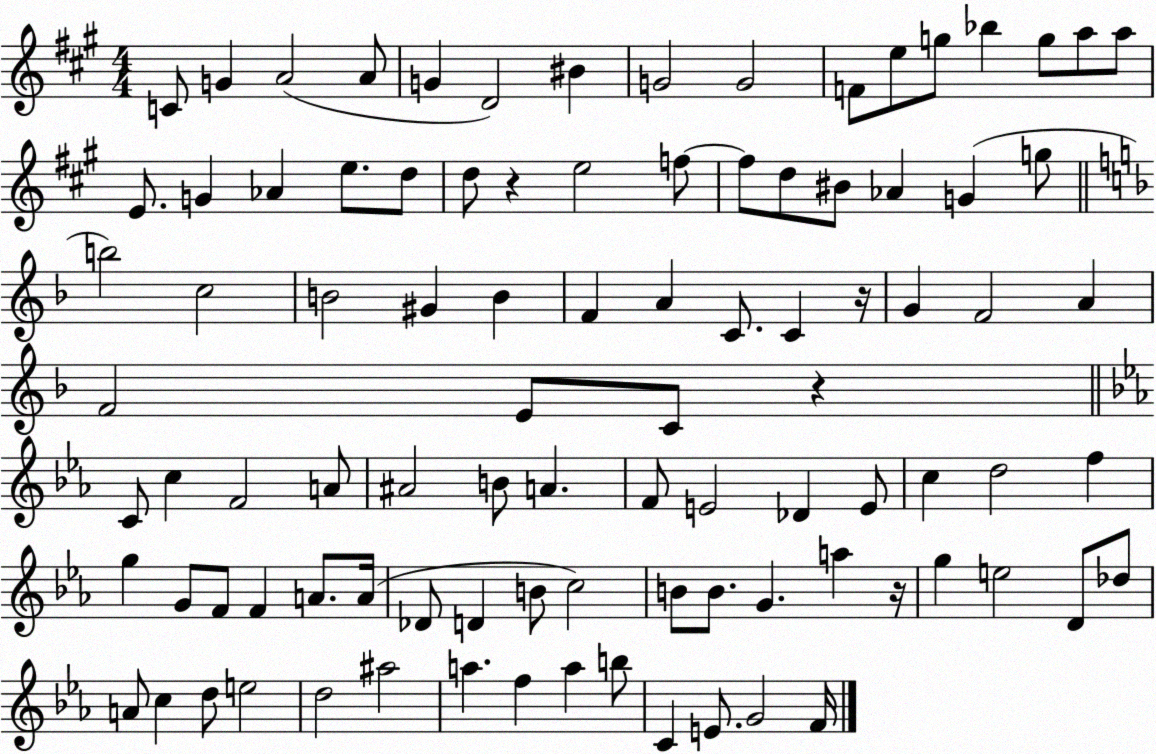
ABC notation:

X:1
T:
M:4/4
L:1/8
K:A
=C =G2 (A4 A | =G2 D4) ^B2 | =G4 =G4 | =F e =g _b2 =g a a |
E3/2 =G2 _A2 e3/2 d | d z2 e4 =f- | =f d ^B _A2 (=G2 =g ||
K:F
=b4) c4 | =B4 ^G2 =B2 | F2 A2 C3/2 C2 z/2 | G2 F4 A2 |
F4 E C z2 ||
K:Cm
C c2 F4 =A | ^A4 =B =A3 | F =E4 _D2 =E | c2 d4 f2 |
g2 G F F2 =A3/2 (=A/2 | _D =D2 =B c4) | =B =B3/2 G3 =a2 z/2 | g2 =e4 D _d |
=A c2 d =e4 | d4 ^a4 | =a3 f2 =a2 =b | C2 =E3/2 G4 F/2 |]